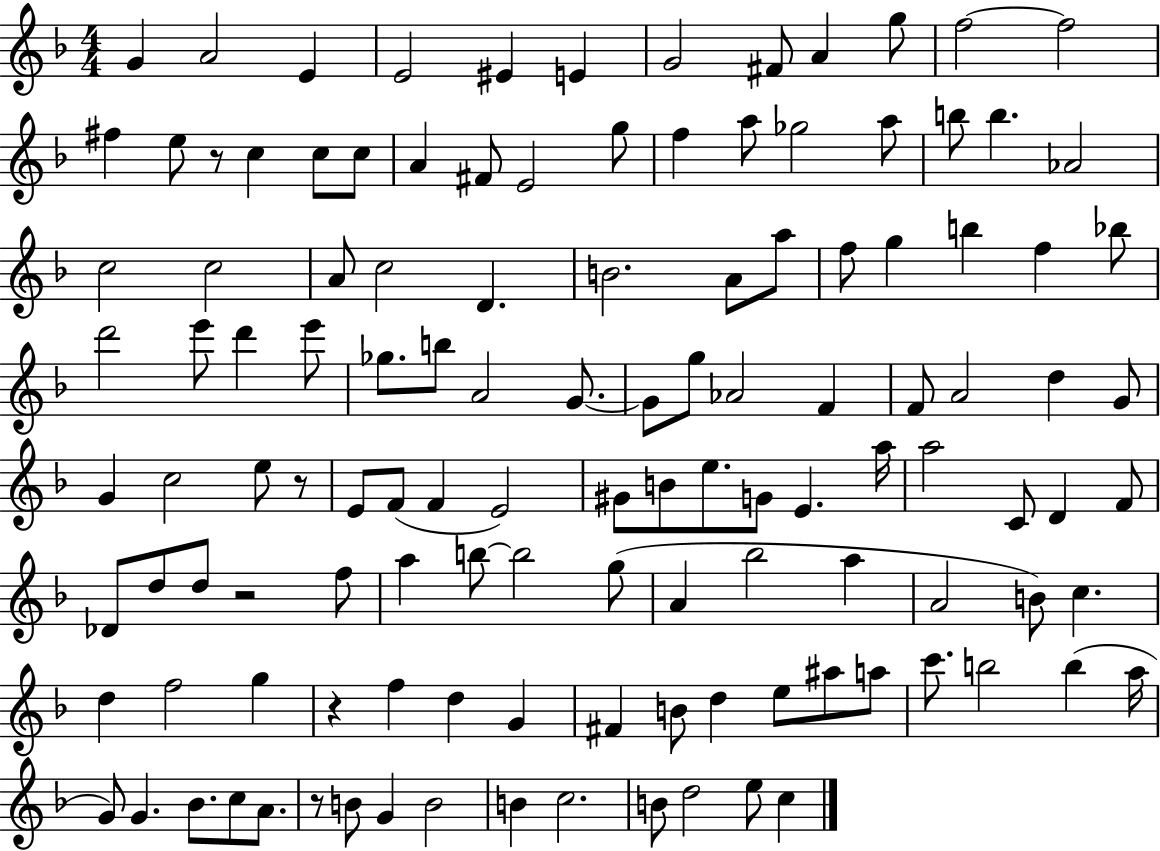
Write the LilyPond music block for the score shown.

{
  \clef treble
  \numericTimeSignature
  \time 4/4
  \key f \major
  g'4 a'2 e'4 | e'2 eis'4 e'4 | g'2 fis'8 a'4 g''8 | f''2~ f''2 | \break fis''4 e''8 r8 c''4 c''8 c''8 | a'4 fis'8 e'2 g''8 | f''4 a''8 ges''2 a''8 | b''8 b''4. aes'2 | \break c''2 c''2 | a'8 c''2 d'4. | b'2. a'8 a''8 | f''8 g''4 b''4 f''4 bes''8 | \break d'''2 e'''8 d'''4 e'''8 | ges''8. b''8 a'2 g'8.~ | g'8 g''8 aes'2 f'4 | f'8 a'2 d''4 g'8 | \break g'4 c''2 e''8 r8 | e'8 f'8( f'4 e'2) | gis'8 b'8 e''8. g'8 e'4. a''16 | a''2 c'8 d'4 f'8 | \break des'8 d''8 d''8 r2 f''8 | a''4 b''8~ b''2 g''8( | a'4 bes''2 a''4 | a'2 b'8) c''4. | \break d''4 f''2 g''4 | r4 f''4 d''4 g'4 | fis'4 b'8 d''4 e''8 ais''8 a''8 | c'''8. b''2 b''4( a''16 | \break g'8) g'4. bes'8. c''8 a'8. | r8 b'8 g'4 b'2 | b'4 c''2. | b'8 d''2 e''8 c''4 | \break \bar "|."
}